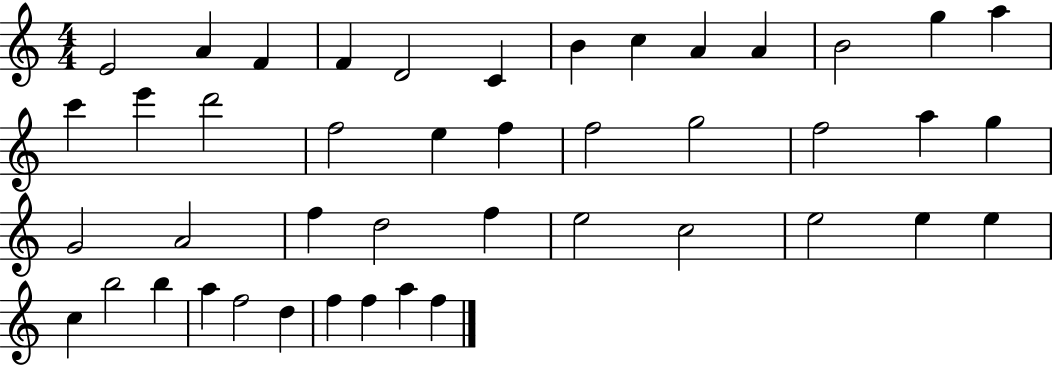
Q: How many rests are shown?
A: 0